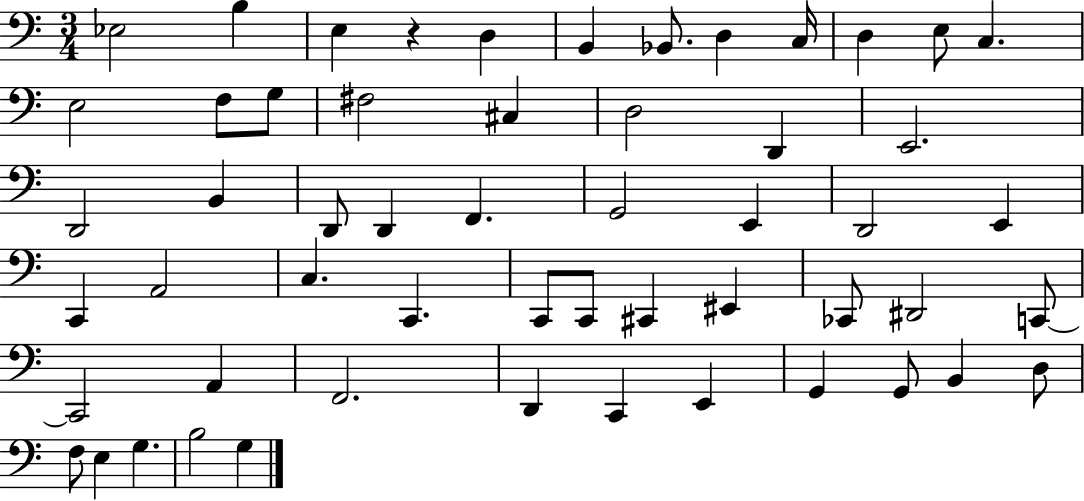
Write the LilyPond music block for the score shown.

{
  \clef bass
  \numericTimeSignature
  \time 3/4
  \key c \major
  ees2 b4 | e4 r4 d4 | b,4 bes,8. d4 c16 | d4 e8 c4. | \break e2 f8 g8 | fis2 cis4 | d2 d,4 | e,2. | \break d,2 b,4 | d,8 d,4 f,4. | g,2 e,4 | d,2 e,4 | \break c,4 a,2 | c4. c,4. | c,8 c,8 cis,4 eis,4 | ces,8 dis,2 c,8~ | \break c,2 a,4 | f,2. | d,4 c,4 e,4 | g,4 g,8 b,4 d8 | \break f8 e4 g4. | b2 g4 | \bar "|."
}